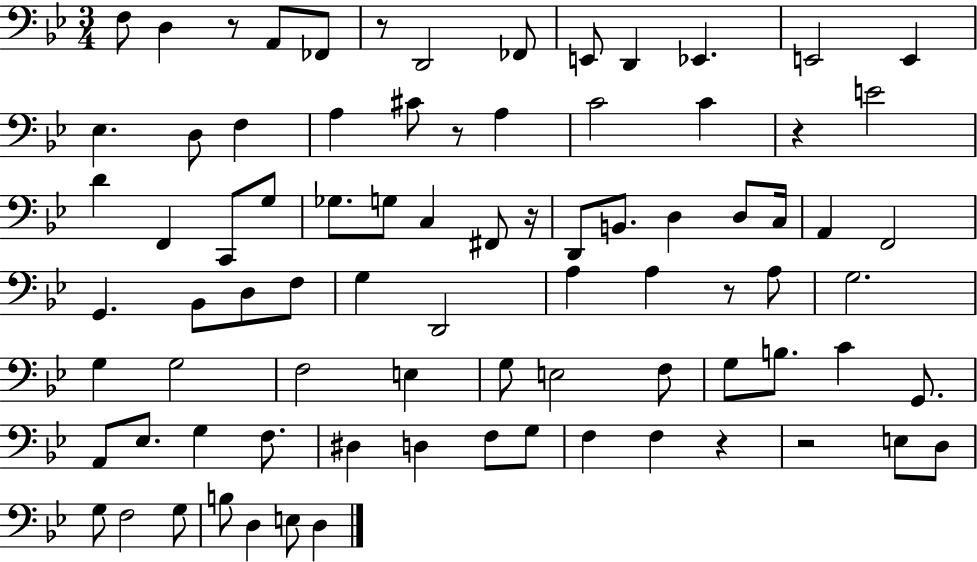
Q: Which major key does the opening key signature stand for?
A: Bb major